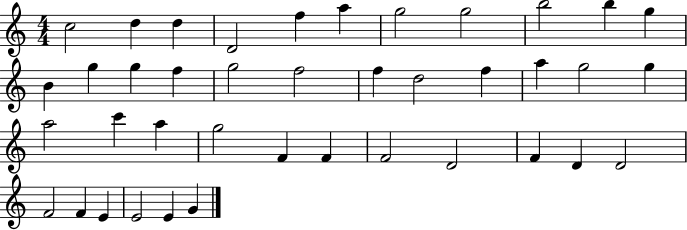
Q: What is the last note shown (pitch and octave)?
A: G4